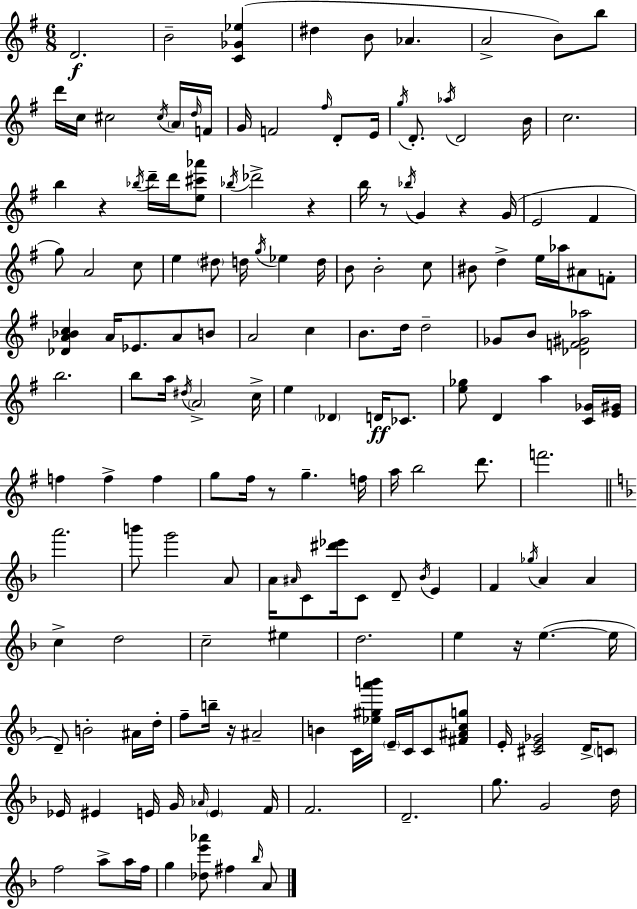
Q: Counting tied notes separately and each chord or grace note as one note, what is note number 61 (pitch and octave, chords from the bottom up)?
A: Eb4